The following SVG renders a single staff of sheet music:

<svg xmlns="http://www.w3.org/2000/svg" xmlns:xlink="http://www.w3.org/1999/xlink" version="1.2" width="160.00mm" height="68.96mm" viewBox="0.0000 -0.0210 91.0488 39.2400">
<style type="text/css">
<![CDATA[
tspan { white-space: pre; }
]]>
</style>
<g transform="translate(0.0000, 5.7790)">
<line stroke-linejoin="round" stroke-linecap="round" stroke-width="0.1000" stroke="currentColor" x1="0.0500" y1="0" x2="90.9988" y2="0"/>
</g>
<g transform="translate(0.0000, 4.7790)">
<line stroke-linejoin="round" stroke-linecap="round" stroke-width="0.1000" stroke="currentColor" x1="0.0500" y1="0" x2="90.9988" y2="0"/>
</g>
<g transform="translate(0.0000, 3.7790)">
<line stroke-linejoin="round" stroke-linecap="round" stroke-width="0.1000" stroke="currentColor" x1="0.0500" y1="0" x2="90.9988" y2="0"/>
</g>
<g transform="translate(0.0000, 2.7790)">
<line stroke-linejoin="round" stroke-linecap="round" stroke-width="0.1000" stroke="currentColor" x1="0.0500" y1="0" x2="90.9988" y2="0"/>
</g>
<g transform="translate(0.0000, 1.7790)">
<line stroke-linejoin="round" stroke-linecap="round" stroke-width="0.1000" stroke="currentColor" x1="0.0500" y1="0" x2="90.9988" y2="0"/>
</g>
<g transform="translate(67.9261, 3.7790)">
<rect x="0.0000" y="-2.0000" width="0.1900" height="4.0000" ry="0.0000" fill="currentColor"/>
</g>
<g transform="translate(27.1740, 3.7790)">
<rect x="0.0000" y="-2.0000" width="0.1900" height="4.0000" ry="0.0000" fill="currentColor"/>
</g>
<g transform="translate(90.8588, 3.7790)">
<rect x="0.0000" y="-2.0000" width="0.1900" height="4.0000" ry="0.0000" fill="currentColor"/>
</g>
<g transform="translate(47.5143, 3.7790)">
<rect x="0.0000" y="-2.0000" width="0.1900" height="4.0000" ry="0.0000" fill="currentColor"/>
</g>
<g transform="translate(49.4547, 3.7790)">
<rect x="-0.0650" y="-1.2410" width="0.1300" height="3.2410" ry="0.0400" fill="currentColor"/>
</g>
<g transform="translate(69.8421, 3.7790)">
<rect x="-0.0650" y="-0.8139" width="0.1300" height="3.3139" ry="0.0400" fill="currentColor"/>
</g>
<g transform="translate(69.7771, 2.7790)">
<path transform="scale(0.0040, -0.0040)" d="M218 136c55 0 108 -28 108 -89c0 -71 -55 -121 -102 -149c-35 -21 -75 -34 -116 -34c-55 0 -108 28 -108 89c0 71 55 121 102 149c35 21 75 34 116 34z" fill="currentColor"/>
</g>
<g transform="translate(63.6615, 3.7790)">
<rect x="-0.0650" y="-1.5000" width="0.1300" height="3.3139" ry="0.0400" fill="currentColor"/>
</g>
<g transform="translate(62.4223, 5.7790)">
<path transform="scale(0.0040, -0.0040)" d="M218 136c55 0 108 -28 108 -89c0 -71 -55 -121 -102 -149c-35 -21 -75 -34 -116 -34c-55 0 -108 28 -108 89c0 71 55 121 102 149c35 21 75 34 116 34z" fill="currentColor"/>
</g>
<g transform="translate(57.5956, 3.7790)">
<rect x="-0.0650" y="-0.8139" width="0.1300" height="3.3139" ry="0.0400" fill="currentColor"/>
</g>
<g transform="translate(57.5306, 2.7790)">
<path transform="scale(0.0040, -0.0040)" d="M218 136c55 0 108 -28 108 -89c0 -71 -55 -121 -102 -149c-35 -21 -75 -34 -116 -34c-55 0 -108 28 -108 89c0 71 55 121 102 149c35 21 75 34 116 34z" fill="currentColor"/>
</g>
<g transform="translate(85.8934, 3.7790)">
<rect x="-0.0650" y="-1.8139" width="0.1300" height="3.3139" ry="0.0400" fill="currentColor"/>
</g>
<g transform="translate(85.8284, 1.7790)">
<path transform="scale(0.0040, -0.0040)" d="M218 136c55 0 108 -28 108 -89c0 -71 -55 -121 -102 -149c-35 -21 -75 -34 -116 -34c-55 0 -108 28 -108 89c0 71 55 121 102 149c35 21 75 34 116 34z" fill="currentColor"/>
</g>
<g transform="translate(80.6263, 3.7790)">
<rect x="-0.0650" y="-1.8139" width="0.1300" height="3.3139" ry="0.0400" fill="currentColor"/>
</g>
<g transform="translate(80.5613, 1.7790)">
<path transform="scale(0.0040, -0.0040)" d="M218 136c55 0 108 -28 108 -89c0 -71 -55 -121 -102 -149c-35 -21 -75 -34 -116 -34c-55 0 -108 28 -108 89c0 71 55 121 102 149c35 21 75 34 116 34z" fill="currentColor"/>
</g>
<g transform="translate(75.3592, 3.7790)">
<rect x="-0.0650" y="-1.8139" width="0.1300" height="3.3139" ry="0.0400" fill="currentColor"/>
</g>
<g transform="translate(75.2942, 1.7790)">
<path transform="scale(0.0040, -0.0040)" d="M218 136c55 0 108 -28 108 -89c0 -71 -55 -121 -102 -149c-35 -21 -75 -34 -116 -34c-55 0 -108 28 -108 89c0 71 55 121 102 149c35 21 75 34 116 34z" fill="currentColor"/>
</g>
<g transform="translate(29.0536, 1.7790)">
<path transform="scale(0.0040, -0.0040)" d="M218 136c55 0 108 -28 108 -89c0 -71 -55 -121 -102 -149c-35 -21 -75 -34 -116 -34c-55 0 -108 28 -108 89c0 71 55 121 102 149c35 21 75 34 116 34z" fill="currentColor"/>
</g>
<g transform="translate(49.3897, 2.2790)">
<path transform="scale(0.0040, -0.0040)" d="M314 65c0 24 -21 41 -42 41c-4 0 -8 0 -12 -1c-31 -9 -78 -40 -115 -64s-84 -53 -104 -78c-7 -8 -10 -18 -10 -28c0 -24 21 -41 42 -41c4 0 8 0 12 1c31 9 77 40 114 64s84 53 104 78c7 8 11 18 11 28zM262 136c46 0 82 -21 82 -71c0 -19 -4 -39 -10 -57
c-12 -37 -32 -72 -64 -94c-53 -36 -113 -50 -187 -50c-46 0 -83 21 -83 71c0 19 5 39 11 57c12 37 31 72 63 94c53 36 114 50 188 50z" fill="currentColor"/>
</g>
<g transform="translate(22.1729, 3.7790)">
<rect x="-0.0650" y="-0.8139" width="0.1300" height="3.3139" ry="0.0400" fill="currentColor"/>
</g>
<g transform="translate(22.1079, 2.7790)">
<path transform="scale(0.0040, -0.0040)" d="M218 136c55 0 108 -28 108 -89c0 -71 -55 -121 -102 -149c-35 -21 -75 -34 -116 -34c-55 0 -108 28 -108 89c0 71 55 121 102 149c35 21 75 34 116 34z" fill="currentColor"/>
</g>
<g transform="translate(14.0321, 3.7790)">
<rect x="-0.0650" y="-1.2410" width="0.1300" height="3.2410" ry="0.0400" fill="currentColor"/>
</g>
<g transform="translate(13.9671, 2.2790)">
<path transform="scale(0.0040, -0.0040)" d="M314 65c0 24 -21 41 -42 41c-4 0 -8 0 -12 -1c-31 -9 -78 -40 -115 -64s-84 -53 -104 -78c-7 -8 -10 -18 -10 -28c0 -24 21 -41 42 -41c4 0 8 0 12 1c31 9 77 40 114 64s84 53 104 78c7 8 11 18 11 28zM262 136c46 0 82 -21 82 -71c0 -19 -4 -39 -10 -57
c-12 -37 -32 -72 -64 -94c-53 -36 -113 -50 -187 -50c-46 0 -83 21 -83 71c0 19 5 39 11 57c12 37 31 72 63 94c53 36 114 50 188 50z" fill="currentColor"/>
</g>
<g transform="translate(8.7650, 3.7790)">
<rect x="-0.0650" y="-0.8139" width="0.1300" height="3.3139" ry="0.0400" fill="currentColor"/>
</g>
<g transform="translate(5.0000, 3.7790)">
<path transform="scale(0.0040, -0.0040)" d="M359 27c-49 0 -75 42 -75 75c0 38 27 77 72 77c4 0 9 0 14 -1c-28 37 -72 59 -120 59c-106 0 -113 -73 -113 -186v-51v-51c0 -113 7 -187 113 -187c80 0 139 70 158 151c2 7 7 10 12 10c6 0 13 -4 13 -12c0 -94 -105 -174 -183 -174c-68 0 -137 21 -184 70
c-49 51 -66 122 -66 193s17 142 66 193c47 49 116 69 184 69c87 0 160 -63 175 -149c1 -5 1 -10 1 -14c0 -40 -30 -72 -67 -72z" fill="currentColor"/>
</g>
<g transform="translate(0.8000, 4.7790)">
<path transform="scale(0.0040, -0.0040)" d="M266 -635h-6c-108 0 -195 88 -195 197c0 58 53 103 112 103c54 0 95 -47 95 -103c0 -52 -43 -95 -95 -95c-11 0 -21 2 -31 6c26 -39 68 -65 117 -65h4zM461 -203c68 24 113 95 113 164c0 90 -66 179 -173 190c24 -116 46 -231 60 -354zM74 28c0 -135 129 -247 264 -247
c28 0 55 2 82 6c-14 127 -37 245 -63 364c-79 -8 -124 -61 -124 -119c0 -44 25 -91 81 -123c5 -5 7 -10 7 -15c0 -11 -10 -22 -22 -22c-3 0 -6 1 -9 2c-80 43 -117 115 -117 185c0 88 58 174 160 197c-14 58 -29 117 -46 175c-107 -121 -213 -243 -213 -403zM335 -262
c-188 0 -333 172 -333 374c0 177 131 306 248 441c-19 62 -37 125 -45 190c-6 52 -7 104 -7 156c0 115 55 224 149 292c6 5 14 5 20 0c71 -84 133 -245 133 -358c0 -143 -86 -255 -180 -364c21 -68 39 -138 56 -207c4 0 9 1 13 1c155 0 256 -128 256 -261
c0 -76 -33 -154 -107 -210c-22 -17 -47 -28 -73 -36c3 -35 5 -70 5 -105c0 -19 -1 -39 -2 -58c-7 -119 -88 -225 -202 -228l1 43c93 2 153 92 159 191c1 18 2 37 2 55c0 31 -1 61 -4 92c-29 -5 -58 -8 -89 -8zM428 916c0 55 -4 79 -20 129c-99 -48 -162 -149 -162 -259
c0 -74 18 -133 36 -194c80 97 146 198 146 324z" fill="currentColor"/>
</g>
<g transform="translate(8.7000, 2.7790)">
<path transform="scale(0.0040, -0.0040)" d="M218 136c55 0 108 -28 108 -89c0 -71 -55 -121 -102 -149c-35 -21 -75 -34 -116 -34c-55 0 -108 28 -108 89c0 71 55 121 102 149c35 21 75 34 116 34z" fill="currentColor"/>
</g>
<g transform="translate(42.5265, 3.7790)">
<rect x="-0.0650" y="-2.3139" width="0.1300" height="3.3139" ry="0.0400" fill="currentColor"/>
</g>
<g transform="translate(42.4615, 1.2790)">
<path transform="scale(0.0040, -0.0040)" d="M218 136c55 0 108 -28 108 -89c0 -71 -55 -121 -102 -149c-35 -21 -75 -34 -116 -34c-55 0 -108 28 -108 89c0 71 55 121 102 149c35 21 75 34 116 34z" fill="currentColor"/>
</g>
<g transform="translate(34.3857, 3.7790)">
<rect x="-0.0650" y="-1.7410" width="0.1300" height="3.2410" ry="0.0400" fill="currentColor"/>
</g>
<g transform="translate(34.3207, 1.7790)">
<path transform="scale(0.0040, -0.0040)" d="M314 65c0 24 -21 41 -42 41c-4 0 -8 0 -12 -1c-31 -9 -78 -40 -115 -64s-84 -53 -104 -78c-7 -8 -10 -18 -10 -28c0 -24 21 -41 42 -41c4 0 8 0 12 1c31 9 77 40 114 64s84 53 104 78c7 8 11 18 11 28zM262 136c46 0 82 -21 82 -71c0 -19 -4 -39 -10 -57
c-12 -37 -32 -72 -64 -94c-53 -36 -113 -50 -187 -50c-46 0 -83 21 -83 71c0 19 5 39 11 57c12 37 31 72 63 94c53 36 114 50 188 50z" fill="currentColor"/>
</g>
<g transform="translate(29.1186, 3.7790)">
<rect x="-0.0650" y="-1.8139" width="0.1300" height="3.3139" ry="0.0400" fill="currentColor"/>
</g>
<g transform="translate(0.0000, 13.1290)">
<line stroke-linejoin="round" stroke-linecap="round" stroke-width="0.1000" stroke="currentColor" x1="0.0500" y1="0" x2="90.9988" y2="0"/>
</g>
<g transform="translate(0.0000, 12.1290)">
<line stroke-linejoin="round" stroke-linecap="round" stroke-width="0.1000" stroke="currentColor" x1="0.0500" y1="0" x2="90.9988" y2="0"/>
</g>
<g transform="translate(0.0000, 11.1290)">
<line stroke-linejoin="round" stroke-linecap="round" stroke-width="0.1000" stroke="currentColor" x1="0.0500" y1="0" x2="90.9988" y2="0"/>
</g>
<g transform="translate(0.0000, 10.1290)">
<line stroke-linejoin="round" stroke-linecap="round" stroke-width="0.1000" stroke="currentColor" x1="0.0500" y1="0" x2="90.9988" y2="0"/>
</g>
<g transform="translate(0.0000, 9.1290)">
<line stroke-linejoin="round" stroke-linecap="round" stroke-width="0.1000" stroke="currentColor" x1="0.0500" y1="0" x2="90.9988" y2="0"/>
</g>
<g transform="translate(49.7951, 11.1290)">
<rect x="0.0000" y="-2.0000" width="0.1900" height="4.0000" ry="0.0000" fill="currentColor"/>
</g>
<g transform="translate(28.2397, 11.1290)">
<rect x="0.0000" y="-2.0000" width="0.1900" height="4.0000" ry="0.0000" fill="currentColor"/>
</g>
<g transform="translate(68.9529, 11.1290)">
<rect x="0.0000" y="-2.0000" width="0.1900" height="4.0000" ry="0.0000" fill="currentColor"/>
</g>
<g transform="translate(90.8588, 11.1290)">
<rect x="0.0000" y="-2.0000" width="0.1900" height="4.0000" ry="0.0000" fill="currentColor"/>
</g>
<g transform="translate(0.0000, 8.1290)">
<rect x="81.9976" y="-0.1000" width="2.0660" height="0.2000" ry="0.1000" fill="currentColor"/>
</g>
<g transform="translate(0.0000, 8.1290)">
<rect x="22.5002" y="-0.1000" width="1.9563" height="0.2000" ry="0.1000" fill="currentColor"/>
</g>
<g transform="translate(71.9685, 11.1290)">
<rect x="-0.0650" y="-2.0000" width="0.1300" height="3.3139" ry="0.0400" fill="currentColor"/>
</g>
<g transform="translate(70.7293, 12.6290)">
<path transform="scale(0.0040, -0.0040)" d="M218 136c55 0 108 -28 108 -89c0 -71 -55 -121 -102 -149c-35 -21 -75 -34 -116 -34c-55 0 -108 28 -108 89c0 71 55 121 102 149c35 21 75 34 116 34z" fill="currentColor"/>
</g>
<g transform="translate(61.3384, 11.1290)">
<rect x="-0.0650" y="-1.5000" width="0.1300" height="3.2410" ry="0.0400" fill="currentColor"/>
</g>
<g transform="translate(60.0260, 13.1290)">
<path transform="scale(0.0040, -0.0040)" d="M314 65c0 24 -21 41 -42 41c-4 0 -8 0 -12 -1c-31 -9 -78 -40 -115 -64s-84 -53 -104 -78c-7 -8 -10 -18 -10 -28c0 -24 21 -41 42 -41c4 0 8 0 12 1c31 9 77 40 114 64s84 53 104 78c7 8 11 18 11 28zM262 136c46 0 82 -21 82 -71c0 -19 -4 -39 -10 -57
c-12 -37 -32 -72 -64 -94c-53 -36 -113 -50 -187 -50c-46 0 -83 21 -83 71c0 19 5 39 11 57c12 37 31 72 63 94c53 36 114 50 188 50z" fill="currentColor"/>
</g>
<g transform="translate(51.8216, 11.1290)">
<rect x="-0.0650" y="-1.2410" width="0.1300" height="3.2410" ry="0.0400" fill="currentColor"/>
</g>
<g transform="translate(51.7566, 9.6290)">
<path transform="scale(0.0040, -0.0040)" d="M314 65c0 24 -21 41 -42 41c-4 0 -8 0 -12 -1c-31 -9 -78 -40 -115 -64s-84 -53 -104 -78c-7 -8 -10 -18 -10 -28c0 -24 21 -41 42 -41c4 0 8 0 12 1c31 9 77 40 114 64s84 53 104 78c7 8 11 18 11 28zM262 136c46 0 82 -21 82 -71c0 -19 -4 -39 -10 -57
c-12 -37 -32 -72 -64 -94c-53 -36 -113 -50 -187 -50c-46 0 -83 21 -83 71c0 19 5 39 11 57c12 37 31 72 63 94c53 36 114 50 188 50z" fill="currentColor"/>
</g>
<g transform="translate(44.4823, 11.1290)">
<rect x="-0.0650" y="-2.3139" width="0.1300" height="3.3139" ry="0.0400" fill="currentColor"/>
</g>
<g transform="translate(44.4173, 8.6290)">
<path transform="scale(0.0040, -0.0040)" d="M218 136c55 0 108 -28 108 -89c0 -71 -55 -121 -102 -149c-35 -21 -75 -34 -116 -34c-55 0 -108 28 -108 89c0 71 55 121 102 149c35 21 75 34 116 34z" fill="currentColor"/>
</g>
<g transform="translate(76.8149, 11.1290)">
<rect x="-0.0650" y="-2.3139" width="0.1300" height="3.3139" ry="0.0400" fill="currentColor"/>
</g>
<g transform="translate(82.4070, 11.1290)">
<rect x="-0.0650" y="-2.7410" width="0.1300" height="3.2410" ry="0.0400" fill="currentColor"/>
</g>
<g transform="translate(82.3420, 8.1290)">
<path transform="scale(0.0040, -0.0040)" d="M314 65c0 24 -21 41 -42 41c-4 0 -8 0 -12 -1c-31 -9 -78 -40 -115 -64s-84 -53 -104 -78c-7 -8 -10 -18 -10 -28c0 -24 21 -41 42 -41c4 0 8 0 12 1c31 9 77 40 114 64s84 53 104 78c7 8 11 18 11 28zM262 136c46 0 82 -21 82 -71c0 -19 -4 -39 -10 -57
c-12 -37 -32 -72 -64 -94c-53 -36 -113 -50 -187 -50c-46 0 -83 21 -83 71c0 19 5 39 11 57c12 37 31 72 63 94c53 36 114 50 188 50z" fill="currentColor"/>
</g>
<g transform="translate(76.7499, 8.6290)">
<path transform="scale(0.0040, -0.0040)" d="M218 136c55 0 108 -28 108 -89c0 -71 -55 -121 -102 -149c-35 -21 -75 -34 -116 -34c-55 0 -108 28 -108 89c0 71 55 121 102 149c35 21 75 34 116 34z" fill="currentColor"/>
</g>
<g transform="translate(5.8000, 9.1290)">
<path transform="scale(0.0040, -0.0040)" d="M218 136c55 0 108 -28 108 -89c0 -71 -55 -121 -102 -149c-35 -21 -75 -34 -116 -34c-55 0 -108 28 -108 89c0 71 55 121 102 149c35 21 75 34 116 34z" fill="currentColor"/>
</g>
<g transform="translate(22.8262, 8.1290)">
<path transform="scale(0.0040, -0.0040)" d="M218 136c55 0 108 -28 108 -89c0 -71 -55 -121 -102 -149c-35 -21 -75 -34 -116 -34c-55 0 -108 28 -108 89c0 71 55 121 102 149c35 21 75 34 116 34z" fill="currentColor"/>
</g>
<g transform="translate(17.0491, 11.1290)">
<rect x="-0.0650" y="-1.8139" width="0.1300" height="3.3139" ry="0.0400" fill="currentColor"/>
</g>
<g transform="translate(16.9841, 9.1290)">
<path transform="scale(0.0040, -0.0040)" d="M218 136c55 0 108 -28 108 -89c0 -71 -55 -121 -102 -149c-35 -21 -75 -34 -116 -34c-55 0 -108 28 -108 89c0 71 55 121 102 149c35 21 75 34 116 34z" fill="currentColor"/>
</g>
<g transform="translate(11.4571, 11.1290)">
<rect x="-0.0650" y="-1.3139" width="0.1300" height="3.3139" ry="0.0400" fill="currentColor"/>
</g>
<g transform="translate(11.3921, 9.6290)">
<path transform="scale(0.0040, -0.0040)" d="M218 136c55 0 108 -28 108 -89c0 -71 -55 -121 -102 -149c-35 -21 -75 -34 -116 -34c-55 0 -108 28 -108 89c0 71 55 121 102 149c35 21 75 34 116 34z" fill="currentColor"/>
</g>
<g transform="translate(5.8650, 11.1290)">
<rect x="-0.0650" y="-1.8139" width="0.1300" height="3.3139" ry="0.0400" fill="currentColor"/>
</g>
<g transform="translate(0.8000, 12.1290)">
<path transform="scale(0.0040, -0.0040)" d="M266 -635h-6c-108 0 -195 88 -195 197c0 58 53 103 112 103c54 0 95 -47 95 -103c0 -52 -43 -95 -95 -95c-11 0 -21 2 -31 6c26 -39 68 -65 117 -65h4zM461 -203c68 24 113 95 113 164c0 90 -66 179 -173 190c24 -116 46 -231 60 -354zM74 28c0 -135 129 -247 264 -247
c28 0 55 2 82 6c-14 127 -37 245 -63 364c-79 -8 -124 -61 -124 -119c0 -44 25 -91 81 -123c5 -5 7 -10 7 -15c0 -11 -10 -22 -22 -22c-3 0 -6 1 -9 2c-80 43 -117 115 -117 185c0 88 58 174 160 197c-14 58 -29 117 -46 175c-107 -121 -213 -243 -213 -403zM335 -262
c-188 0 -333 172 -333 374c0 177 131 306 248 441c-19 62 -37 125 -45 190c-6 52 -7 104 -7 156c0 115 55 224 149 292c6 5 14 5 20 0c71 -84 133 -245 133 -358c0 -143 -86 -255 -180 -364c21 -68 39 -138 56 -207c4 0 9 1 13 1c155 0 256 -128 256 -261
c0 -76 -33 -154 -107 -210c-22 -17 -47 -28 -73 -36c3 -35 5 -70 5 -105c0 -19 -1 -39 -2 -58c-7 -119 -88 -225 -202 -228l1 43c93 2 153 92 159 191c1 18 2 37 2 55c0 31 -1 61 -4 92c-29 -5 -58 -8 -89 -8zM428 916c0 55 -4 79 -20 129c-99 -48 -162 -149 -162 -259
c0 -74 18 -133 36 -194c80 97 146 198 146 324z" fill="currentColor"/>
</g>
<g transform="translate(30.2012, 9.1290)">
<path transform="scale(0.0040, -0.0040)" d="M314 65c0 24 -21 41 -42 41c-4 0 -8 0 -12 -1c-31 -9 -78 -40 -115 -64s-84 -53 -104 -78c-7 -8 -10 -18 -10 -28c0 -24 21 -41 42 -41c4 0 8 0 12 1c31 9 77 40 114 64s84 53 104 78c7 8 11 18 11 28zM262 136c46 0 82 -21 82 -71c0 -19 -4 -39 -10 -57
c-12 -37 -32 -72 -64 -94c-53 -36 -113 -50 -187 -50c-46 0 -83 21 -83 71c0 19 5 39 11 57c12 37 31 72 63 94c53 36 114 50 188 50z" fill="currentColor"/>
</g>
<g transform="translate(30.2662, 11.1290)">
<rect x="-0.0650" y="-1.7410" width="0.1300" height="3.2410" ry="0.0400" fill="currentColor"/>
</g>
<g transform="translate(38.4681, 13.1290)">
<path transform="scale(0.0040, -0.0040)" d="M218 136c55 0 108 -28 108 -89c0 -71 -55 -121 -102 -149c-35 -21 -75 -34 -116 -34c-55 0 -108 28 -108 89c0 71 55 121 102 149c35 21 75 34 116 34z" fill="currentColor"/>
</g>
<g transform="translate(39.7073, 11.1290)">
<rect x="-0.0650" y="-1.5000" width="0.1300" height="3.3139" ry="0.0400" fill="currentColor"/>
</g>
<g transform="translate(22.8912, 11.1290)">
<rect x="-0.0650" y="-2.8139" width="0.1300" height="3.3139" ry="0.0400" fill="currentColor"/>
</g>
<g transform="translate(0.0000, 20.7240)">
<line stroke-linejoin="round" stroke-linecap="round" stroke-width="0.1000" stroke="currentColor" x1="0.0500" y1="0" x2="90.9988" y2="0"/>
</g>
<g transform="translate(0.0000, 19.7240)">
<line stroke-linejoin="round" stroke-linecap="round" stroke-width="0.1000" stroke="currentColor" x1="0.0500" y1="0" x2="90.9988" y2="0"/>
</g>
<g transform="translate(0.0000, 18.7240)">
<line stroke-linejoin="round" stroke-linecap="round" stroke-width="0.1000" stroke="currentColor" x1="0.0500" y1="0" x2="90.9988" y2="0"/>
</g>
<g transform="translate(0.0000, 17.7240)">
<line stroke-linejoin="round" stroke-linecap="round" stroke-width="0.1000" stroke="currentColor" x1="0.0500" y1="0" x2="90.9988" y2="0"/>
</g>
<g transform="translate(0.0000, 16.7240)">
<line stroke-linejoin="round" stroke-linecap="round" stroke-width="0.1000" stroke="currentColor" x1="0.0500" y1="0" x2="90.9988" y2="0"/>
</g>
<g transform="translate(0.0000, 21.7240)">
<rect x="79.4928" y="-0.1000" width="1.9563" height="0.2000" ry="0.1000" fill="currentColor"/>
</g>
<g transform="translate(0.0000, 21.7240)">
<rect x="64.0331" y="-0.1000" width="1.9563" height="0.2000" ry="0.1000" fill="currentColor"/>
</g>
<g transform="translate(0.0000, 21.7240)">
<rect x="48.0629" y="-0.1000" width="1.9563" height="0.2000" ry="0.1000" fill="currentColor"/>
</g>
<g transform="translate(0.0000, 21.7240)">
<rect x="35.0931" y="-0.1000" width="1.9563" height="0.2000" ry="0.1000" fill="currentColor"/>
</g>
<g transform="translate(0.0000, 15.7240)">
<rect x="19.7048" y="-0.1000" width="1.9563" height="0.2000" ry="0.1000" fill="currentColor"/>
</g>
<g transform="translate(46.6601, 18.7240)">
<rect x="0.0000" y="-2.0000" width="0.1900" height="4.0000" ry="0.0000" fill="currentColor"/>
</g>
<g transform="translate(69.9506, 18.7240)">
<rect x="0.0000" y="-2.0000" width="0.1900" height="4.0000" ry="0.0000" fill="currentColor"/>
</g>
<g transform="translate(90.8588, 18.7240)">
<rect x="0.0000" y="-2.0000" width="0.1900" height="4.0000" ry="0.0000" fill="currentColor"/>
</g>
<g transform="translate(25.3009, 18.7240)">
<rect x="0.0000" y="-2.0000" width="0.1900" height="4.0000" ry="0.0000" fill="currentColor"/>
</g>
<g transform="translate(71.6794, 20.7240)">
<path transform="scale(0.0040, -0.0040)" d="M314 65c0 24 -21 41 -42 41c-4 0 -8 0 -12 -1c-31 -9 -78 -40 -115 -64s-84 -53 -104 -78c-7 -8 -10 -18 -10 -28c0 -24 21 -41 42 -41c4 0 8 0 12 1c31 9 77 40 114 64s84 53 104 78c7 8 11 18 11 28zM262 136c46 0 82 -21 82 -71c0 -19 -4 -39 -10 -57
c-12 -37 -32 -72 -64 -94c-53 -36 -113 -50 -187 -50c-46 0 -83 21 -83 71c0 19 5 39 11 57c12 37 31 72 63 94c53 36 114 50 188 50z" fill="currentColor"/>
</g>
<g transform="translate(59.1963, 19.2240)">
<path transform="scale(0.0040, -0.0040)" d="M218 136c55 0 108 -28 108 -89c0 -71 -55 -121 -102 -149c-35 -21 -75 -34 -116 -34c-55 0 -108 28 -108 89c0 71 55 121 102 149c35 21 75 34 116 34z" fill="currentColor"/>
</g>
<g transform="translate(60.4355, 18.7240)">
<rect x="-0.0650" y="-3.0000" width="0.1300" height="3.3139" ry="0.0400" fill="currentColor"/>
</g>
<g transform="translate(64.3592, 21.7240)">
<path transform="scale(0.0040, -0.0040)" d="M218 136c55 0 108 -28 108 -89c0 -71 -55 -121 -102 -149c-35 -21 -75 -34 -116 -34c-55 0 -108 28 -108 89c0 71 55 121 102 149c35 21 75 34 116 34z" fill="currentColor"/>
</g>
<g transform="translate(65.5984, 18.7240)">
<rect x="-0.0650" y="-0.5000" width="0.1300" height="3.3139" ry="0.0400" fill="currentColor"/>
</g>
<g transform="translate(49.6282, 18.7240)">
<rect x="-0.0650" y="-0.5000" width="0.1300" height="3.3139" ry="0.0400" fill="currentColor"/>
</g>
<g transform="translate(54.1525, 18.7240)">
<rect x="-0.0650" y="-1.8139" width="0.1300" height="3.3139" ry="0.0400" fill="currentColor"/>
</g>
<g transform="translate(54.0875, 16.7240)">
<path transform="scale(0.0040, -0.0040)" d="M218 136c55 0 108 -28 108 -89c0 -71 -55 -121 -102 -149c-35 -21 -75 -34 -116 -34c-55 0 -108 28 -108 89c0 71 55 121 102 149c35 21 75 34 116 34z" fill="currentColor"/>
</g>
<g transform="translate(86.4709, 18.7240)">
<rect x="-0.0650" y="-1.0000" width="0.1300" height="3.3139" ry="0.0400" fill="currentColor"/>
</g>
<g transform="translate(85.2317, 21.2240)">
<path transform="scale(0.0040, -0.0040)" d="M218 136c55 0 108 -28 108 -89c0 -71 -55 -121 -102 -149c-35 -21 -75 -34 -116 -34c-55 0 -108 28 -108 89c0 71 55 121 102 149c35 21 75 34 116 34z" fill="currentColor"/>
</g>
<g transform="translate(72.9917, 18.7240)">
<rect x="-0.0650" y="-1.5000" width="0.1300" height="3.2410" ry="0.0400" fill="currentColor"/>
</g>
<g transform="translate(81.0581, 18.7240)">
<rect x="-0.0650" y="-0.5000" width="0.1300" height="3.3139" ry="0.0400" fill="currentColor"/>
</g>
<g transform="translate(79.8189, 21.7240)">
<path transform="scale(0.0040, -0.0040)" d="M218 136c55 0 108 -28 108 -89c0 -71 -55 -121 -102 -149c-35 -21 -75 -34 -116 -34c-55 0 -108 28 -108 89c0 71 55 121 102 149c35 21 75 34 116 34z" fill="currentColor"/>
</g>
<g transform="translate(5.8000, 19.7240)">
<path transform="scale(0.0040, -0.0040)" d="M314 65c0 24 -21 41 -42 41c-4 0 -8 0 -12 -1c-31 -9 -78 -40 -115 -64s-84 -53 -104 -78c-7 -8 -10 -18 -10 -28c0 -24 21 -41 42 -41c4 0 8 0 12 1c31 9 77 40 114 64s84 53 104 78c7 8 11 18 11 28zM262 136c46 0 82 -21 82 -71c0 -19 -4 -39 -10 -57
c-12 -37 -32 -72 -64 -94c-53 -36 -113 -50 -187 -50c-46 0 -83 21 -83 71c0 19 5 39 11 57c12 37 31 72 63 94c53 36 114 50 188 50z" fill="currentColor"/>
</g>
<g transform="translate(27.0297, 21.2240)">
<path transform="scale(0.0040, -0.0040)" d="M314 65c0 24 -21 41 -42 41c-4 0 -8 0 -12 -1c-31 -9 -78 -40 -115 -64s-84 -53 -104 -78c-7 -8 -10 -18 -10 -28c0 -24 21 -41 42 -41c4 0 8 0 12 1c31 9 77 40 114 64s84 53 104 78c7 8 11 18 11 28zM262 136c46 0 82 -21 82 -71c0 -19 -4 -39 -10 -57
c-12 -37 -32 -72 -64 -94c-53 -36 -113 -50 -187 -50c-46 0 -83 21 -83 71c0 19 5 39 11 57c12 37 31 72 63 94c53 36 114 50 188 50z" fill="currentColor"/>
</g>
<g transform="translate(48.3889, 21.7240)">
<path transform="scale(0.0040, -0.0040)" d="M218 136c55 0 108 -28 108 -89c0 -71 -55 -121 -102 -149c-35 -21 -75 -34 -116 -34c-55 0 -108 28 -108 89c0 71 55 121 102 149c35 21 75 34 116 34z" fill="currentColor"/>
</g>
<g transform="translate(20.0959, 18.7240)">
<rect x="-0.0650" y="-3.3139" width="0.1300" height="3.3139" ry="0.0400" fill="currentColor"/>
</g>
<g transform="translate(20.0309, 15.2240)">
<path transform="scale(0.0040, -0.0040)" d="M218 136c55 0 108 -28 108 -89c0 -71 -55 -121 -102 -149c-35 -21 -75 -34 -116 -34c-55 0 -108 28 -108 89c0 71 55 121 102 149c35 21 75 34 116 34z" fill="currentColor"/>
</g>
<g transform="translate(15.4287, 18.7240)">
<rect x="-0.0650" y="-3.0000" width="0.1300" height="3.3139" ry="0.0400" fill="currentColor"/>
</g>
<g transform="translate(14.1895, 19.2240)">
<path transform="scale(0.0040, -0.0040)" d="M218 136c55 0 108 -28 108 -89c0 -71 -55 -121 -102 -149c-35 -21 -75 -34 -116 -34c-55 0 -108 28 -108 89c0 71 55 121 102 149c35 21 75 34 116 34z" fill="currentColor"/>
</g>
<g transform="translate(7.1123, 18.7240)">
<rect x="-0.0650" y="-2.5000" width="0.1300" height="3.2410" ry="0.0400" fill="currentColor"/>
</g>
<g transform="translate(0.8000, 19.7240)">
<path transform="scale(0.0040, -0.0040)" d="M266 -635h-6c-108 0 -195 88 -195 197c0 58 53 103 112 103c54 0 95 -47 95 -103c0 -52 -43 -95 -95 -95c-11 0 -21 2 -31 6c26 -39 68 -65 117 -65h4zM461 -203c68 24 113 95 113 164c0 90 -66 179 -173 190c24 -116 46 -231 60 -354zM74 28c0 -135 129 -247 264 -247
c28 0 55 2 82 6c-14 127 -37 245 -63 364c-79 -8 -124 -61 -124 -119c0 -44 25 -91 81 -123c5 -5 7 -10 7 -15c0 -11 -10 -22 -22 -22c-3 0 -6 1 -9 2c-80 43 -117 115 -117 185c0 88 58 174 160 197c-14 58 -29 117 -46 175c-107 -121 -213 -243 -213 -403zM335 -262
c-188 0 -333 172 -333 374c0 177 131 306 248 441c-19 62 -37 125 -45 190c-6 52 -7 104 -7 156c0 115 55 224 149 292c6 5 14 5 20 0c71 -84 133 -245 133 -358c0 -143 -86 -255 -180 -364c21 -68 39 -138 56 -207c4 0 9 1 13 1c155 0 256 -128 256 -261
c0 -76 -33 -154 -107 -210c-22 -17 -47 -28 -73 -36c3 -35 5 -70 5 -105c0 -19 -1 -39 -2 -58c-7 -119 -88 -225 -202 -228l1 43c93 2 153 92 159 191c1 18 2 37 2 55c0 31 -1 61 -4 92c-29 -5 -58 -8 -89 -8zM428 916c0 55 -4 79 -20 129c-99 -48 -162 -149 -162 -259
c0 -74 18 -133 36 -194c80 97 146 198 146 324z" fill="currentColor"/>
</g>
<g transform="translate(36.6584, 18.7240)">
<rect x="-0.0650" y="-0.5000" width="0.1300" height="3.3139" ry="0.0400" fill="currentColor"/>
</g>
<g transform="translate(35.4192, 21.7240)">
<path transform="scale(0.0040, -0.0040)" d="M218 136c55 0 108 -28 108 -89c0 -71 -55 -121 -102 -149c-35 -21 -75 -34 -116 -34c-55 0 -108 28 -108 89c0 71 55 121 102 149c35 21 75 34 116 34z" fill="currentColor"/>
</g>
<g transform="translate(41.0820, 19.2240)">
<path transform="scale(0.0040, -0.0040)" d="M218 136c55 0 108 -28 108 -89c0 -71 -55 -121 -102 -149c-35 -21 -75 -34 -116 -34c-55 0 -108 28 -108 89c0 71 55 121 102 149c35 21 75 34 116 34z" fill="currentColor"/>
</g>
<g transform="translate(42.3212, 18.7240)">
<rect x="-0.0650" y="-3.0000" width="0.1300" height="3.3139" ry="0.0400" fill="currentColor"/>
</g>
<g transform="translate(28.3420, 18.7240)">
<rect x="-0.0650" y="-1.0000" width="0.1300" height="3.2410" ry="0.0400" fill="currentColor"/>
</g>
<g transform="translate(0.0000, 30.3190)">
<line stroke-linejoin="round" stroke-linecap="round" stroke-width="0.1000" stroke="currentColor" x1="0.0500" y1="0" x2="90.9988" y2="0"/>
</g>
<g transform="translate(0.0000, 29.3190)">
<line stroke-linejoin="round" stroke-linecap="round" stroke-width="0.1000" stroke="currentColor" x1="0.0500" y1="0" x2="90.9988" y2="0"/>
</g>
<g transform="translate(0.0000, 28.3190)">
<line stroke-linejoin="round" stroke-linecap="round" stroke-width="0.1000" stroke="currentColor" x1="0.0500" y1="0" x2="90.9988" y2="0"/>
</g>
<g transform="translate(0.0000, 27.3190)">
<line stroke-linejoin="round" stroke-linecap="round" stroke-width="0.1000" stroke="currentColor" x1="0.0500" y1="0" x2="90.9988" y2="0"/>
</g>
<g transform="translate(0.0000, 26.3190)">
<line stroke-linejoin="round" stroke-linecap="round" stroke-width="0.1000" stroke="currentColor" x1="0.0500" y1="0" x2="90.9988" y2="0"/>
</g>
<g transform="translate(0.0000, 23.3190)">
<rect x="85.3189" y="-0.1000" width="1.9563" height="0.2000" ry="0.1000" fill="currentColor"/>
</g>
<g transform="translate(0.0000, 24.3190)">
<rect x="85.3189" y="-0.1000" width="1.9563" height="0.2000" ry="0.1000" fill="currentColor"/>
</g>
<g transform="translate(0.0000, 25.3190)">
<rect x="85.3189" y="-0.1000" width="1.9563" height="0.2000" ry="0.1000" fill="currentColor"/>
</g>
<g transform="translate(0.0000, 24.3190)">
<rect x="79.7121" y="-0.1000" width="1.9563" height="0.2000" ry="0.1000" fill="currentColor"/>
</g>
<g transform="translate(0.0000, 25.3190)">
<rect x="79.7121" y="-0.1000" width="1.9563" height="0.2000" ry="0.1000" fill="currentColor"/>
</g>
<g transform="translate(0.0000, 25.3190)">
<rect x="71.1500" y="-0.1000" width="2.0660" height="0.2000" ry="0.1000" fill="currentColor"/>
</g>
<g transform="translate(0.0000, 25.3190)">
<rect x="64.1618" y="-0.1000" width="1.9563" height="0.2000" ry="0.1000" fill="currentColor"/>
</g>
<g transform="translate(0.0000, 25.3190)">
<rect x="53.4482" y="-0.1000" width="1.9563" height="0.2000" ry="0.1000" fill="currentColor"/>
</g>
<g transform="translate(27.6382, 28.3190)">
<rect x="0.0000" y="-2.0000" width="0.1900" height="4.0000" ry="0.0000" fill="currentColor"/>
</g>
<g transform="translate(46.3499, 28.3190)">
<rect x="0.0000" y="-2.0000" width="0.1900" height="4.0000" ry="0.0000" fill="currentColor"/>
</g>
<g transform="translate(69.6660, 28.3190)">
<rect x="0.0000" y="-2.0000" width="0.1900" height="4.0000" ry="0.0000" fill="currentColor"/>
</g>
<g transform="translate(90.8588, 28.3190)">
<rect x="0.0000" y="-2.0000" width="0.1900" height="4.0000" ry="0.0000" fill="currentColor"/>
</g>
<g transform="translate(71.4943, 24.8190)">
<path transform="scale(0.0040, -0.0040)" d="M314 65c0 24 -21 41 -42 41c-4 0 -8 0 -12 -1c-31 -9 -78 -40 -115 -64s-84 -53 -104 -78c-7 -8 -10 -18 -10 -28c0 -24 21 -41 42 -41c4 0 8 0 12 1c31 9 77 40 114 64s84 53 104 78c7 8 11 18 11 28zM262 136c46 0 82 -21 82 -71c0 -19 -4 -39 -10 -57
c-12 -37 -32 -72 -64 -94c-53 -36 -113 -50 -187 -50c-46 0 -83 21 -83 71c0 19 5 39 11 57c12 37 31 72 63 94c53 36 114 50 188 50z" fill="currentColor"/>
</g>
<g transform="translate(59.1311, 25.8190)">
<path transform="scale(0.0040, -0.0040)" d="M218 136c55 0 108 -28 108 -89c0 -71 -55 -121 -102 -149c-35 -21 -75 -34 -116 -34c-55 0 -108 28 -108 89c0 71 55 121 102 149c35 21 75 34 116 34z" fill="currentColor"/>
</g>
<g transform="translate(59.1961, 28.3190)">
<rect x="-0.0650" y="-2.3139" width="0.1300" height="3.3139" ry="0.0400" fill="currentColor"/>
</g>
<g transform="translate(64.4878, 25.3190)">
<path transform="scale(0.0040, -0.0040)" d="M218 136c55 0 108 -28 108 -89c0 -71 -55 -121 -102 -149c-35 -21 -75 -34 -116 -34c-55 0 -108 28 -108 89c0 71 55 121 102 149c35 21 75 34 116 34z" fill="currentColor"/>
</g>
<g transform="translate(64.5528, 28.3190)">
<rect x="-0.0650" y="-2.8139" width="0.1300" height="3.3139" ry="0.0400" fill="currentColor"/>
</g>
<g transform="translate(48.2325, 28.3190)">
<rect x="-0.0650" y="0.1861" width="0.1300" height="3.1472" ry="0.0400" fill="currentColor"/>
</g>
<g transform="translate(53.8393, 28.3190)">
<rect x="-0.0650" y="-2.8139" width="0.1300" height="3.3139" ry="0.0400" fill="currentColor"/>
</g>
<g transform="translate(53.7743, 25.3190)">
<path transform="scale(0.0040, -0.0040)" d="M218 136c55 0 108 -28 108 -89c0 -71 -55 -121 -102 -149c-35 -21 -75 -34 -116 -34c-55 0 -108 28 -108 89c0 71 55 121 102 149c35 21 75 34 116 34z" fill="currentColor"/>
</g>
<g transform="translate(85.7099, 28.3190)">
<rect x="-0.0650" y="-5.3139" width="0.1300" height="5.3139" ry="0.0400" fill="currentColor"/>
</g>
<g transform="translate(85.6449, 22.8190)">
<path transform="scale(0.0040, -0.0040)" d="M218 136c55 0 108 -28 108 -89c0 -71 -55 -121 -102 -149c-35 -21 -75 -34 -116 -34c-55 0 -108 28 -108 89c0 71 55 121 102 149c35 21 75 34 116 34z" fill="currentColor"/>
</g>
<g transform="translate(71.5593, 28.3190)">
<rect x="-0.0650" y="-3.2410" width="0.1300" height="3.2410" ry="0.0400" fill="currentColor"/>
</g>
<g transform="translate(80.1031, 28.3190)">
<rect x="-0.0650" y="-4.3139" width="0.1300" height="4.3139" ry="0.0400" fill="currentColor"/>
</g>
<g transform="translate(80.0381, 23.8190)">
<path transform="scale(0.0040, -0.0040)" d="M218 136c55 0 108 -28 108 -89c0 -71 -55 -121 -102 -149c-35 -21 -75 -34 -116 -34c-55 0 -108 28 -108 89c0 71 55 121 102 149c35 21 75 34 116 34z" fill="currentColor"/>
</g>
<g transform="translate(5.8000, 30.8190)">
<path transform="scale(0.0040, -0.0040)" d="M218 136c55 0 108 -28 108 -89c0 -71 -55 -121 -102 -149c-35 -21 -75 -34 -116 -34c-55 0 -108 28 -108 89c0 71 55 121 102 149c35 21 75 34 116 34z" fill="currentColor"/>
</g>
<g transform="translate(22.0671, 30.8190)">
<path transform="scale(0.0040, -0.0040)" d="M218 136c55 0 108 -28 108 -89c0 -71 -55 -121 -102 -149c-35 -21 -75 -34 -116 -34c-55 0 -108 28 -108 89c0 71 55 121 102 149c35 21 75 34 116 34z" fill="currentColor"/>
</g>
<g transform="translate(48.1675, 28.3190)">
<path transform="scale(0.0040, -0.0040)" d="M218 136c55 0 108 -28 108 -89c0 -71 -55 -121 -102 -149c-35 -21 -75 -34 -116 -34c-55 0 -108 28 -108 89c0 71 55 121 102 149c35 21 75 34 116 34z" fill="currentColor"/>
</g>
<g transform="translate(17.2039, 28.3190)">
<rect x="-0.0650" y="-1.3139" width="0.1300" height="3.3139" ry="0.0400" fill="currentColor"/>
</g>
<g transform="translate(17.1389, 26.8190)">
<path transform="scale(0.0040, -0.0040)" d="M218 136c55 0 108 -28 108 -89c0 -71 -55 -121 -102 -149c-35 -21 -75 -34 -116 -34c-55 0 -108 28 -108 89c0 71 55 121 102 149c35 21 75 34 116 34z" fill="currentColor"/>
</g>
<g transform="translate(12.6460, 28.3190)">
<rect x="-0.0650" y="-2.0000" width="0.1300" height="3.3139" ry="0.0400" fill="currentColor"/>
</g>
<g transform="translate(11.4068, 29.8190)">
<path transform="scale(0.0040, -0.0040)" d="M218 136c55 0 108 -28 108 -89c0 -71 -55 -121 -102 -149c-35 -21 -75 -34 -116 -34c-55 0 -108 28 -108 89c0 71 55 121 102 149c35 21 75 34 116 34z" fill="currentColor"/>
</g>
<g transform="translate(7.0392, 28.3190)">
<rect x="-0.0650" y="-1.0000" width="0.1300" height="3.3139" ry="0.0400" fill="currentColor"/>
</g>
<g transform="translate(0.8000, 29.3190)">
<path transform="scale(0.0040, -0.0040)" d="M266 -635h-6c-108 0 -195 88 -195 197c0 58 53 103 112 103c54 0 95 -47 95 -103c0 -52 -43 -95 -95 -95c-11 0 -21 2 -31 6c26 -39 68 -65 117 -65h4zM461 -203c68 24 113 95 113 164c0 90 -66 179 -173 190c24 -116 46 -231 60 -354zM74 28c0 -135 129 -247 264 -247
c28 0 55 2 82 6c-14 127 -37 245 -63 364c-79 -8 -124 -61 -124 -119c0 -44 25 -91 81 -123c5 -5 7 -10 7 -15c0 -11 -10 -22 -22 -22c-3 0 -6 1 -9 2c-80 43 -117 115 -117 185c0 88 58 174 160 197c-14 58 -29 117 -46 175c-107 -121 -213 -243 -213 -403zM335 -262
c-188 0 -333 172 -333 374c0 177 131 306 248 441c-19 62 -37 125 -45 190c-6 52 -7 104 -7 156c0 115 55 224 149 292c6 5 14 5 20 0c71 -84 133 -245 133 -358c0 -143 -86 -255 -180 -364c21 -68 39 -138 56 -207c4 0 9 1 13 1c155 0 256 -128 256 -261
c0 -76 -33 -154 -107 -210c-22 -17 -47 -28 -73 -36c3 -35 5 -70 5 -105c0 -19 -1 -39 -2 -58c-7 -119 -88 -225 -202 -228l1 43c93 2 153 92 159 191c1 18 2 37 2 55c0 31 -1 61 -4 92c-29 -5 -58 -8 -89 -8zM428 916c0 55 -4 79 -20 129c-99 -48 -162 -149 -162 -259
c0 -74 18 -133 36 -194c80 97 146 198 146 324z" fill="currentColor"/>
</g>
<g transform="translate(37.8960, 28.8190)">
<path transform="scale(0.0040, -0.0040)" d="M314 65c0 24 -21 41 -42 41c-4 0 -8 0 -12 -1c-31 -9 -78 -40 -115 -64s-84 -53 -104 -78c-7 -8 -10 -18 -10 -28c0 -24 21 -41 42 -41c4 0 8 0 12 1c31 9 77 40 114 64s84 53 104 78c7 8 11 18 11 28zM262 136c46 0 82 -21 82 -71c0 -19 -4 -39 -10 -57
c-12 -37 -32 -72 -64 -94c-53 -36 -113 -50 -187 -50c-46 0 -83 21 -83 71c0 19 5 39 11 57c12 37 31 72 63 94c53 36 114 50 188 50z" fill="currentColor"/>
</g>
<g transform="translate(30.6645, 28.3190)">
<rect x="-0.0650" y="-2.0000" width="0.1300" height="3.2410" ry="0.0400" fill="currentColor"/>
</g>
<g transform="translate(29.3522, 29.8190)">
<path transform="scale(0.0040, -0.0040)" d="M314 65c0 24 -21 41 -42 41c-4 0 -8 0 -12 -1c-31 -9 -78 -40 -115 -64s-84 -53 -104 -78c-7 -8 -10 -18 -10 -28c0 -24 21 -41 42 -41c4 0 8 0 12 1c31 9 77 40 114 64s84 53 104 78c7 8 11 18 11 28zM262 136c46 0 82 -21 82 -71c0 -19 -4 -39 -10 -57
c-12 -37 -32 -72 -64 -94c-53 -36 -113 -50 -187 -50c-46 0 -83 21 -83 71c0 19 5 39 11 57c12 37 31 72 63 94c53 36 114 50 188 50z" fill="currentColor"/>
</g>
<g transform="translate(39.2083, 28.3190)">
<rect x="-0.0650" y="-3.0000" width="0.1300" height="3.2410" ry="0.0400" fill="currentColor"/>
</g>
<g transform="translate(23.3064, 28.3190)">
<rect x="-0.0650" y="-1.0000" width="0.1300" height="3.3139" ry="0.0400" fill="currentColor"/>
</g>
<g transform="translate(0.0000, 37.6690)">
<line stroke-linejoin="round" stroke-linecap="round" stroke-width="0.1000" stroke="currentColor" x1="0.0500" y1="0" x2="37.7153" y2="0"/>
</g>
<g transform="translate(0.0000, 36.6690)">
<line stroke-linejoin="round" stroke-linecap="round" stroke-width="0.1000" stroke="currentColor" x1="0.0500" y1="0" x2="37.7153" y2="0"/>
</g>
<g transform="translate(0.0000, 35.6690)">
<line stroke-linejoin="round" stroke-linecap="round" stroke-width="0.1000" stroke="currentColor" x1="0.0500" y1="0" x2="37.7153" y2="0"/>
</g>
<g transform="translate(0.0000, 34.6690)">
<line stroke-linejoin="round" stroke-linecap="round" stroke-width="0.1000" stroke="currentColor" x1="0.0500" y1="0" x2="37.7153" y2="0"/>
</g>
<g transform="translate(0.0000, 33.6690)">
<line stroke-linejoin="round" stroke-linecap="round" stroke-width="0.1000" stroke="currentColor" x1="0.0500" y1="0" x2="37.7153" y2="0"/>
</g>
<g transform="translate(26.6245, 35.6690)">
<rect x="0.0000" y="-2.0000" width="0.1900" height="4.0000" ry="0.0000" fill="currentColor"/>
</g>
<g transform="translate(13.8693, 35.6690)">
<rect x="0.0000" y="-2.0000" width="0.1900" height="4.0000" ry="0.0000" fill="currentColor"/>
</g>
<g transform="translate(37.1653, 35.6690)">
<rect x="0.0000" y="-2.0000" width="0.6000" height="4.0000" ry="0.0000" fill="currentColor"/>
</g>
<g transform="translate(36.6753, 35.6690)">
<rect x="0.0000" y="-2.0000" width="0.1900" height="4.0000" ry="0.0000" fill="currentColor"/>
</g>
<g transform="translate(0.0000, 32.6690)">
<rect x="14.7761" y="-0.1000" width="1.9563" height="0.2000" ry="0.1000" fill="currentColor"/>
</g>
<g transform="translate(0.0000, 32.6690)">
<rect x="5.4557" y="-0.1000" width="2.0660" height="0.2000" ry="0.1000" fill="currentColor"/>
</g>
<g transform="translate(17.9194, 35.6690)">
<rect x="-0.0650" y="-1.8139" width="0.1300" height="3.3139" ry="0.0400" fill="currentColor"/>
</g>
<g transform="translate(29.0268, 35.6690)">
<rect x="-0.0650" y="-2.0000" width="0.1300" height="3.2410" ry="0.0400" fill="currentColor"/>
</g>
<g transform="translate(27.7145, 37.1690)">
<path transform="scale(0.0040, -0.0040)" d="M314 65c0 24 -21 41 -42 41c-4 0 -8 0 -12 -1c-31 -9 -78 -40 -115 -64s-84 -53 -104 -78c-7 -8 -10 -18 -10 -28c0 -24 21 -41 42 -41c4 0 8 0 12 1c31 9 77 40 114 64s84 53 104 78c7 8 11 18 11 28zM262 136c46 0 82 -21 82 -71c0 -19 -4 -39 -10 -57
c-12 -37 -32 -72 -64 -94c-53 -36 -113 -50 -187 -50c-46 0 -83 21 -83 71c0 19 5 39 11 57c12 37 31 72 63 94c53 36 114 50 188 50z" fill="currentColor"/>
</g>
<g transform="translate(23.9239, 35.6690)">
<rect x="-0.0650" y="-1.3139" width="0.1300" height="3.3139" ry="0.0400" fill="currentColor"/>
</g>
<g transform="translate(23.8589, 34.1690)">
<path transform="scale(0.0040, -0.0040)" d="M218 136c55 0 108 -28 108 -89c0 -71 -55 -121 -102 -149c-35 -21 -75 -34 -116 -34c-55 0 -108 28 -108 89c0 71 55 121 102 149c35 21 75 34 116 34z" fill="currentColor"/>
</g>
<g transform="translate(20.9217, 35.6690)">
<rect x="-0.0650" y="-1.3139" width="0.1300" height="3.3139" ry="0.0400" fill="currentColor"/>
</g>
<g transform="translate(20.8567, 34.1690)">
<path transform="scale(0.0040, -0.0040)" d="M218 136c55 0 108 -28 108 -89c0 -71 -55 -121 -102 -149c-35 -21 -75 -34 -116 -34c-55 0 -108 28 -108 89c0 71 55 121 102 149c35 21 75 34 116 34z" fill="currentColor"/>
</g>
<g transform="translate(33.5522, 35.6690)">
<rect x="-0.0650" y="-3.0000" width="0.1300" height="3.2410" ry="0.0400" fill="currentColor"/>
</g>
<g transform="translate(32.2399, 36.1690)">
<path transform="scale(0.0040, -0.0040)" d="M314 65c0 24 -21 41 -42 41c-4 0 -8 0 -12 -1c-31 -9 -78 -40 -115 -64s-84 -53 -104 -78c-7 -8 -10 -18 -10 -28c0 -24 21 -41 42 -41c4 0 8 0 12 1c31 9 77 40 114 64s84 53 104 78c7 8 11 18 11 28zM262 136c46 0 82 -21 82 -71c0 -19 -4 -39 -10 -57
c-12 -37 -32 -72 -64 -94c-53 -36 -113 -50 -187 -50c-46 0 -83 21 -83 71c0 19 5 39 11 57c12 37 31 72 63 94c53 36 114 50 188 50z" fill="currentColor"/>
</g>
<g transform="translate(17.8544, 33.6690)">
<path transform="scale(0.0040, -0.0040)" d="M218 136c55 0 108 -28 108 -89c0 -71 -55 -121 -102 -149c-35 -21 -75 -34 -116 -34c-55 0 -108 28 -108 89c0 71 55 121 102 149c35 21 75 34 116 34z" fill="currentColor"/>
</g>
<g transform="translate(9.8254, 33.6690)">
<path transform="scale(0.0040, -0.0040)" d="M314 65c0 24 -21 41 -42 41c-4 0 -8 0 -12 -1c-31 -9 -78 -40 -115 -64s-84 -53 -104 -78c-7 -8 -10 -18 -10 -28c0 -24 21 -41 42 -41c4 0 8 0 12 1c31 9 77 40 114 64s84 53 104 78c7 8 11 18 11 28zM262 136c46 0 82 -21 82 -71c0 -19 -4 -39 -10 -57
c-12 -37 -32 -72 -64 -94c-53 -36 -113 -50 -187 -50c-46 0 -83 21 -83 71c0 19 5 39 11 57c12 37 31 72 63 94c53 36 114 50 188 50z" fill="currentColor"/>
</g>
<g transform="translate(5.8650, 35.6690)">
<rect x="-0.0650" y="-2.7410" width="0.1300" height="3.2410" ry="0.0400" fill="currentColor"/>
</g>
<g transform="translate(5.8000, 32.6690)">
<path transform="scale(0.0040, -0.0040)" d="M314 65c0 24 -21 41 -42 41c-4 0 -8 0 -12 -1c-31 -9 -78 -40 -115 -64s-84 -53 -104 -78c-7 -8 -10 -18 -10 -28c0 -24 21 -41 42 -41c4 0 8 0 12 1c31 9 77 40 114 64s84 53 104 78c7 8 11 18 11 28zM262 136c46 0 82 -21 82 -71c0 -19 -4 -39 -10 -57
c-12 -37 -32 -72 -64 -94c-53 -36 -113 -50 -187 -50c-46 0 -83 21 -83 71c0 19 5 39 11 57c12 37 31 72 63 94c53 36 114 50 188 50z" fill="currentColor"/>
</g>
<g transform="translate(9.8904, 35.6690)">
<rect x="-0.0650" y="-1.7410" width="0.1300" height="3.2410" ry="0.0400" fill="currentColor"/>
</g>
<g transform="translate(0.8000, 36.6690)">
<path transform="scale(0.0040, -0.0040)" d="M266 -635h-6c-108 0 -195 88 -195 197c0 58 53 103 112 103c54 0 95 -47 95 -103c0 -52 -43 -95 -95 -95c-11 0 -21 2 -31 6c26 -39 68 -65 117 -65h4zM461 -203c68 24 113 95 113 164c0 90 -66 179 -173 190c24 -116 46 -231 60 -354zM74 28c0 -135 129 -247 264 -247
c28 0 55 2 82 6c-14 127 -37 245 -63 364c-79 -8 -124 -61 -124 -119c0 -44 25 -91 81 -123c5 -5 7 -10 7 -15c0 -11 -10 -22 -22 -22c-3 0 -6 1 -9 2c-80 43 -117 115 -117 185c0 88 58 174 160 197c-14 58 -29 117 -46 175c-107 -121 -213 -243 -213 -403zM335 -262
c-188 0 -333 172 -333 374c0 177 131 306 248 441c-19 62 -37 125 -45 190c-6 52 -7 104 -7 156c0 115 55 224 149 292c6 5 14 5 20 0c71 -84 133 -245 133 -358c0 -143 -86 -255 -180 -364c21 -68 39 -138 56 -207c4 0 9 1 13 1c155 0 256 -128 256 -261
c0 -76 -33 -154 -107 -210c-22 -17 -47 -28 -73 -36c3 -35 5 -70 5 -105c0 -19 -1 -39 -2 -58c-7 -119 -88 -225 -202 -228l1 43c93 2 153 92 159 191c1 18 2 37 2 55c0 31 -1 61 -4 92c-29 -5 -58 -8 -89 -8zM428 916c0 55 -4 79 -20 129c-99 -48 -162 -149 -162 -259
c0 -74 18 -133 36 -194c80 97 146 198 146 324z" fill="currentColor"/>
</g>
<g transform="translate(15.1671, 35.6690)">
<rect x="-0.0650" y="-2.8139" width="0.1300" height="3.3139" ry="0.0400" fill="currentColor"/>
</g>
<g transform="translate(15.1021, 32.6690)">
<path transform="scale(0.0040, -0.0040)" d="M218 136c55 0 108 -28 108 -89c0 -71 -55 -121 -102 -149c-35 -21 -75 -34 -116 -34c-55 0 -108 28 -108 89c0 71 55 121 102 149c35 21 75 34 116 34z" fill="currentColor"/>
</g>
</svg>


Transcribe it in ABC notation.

X:1
T:
M:C
L:1/8
K:C
d2 e4 d2 | f2 f4 g2 | e4 d2 E2 | d2 f2 f2 f2 |
f2 e2 f2 a2 | f4 E2 g2 | e4 E4 | F2 g2 a4 |
G4 A2 b2 | D4 C2 A2 | C2 f2 A2 C2 | E4 C2 D2 |
D2 F2 e2 D2 | F4 A4 | B2 a2 g2 a2 | b4 d'2 f'2 |
a4 f4 | a2 f2 e2 e2 | F4 A4 |]